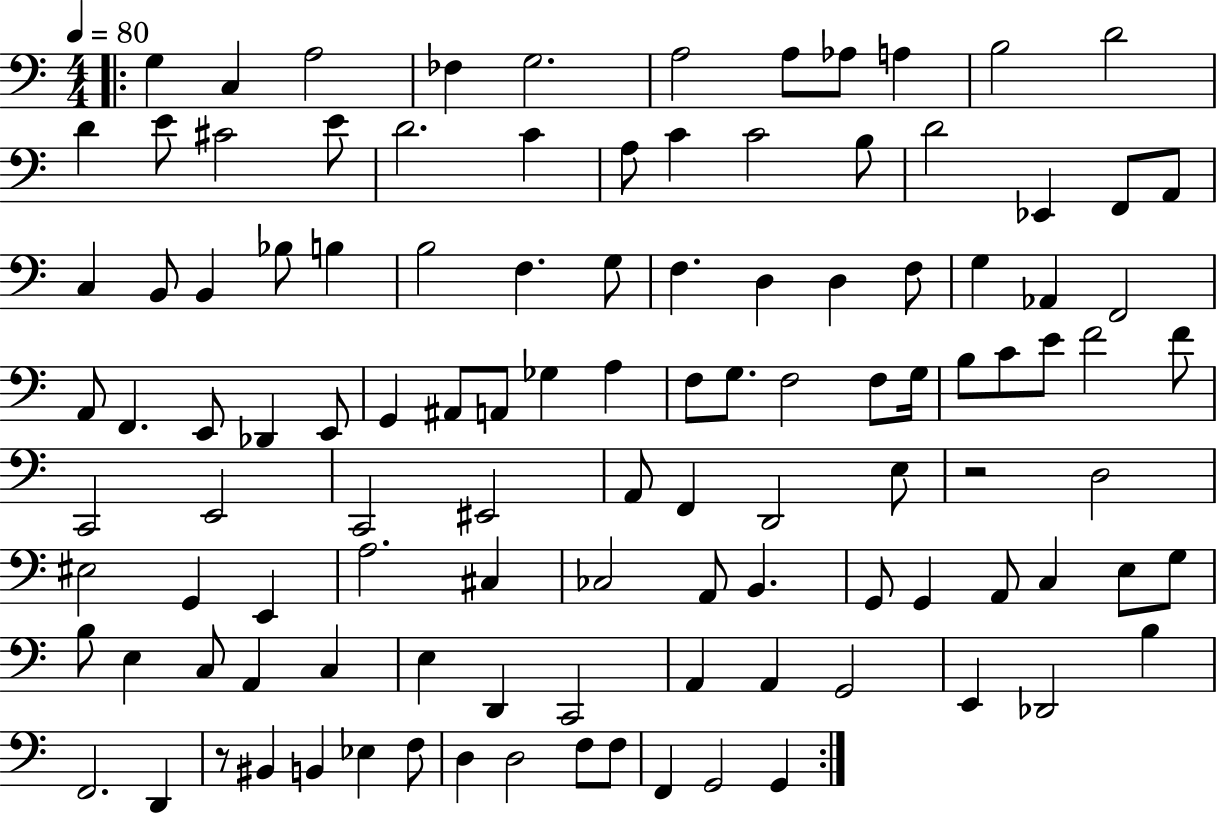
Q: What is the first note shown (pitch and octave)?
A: G3